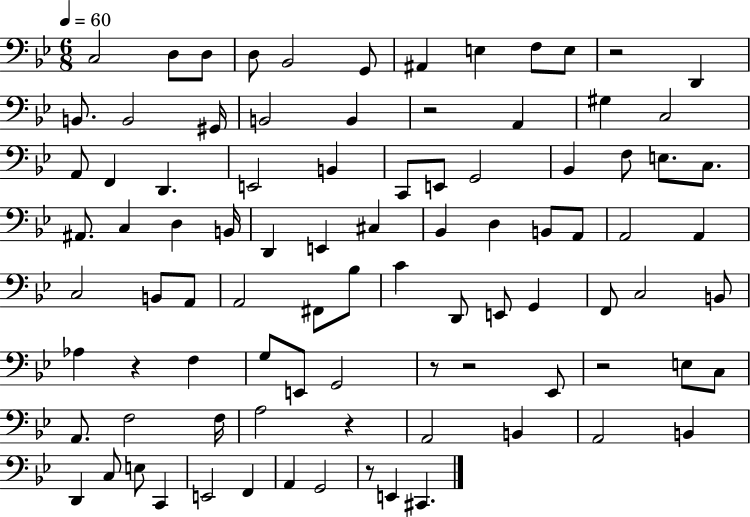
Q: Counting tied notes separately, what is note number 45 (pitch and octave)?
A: C3